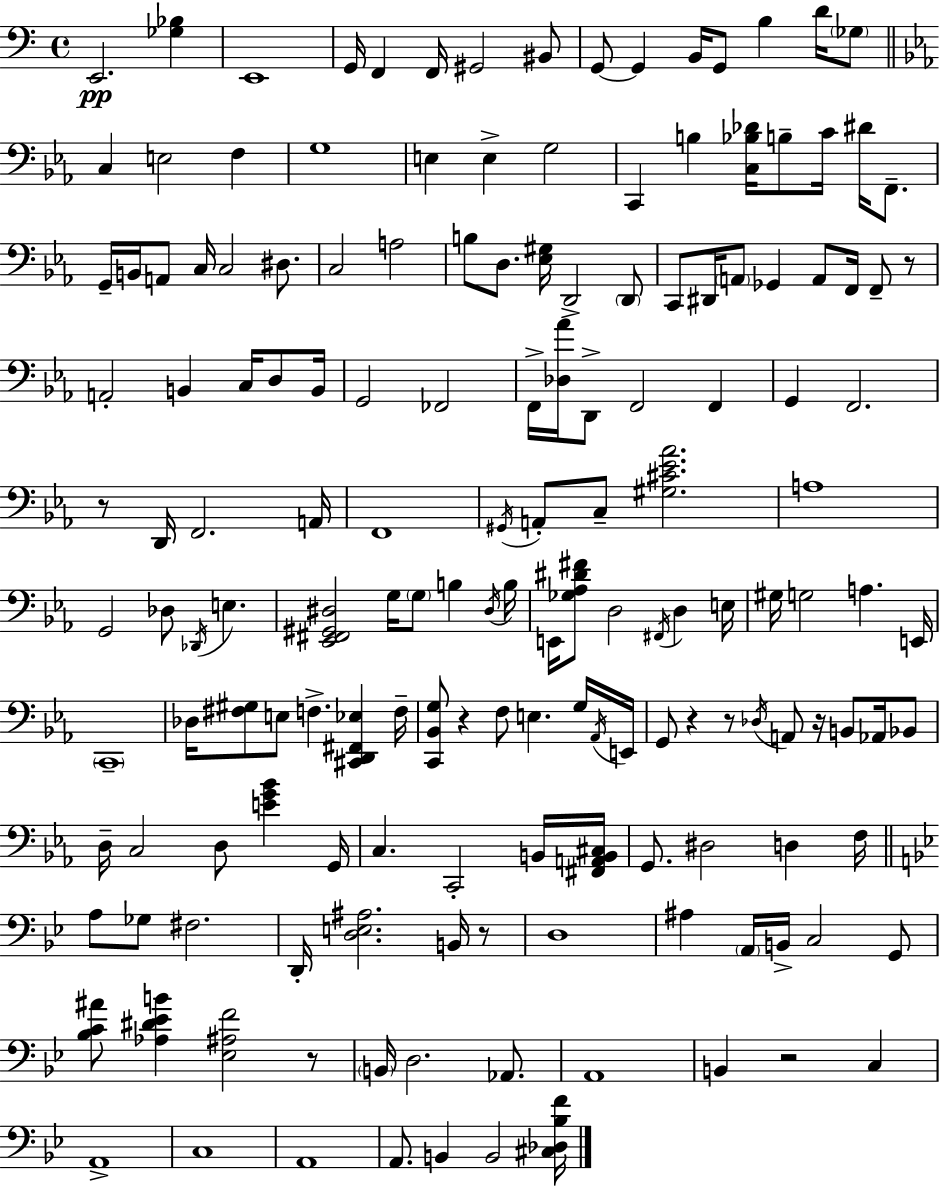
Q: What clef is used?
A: bass